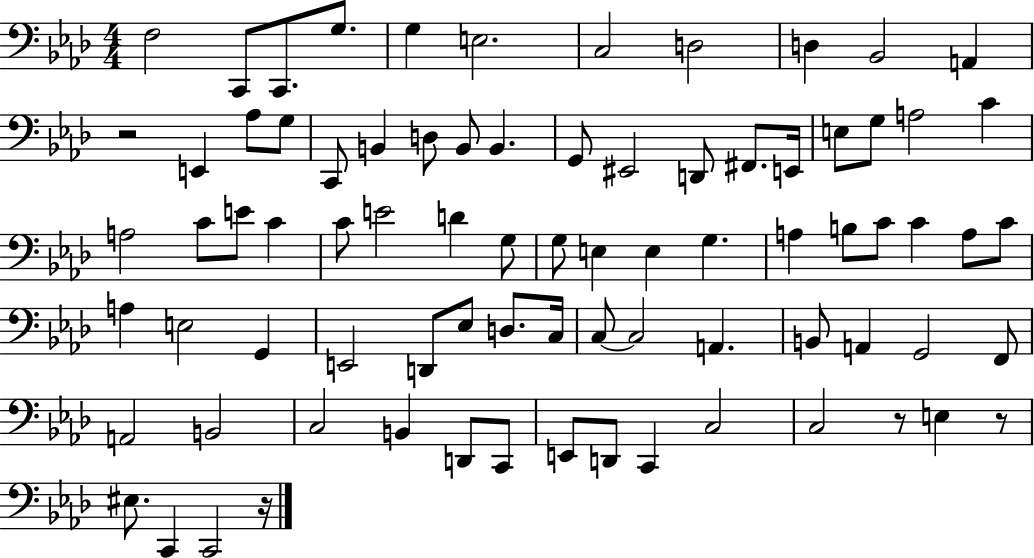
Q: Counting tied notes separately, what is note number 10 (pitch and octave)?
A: Bb2